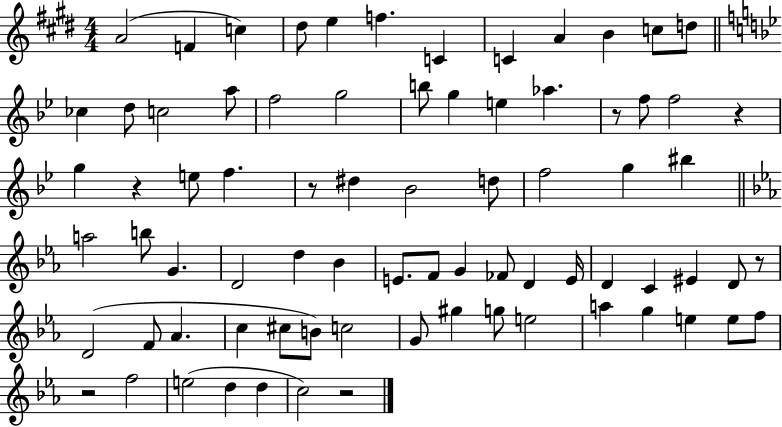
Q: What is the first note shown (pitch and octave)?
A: A4